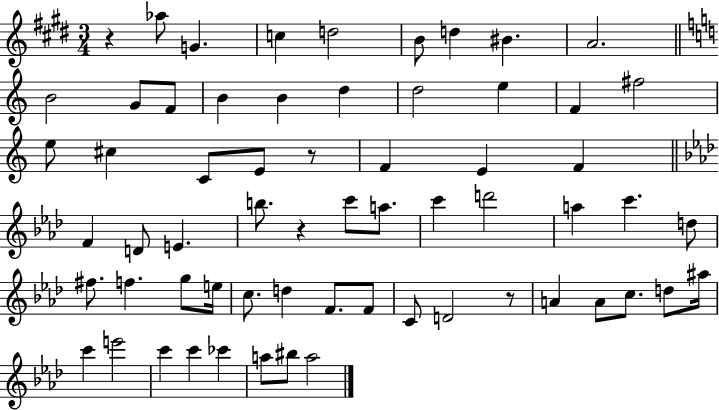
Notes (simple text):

R/q Ab5/e G4/q. C5/q D5/h B4/e D5/q B#4/q. A4/h. B4/h G4/e F4/e B4/q B4/q D5/q D5/h E5/q F4/q F#5/h E5/e C#5/q C4/e E4/e R/e F4/q E4/q F4/q F4/q D4/e E4/q. B5/e. R/q C6/e A5/e. C6/q D6/h A5/q C6/q. D5/e F#5/e. F5/q. G5/e E5/s C5/e. D5/q F4/e. F4/e C4/e D4/h R/e A4/q A4/e C5/e. D5/e A#5/s C6/q E6/h C6/q C6/q Cb6/q A5/e B#5/e A5/h